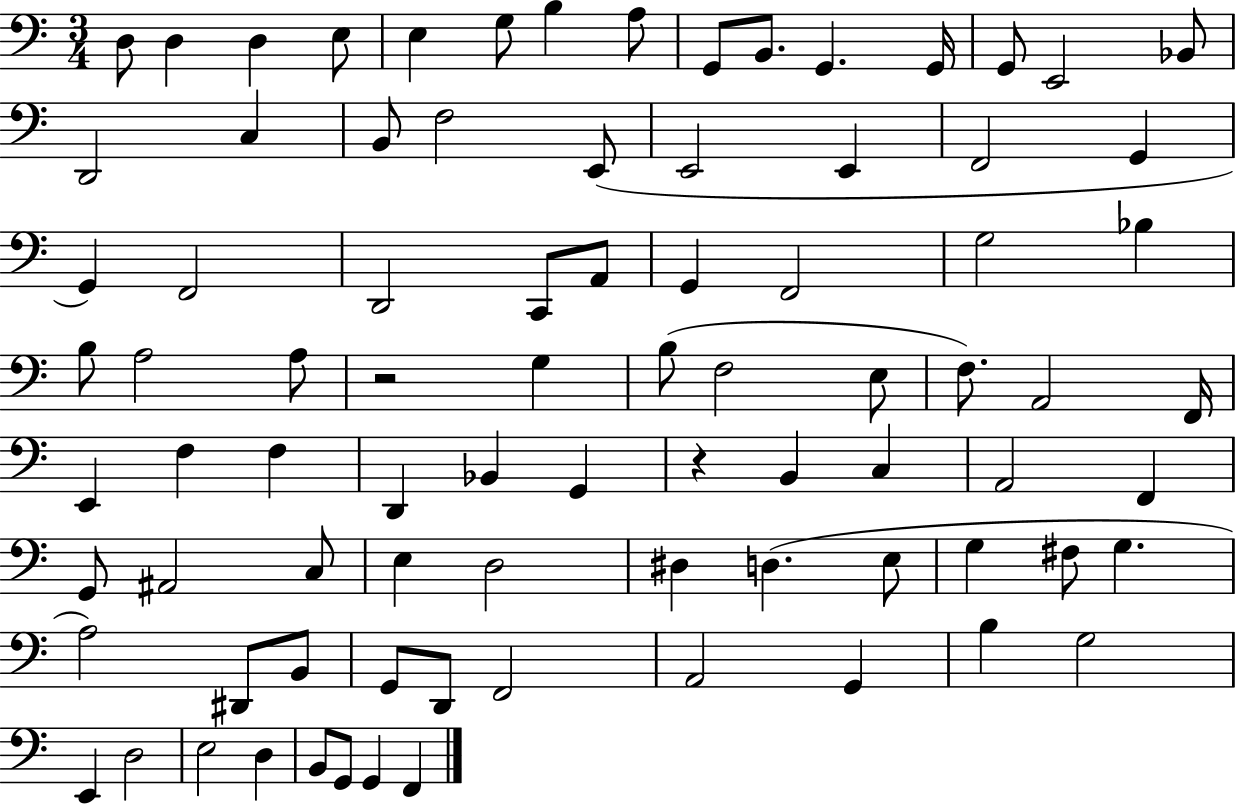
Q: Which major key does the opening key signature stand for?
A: C major